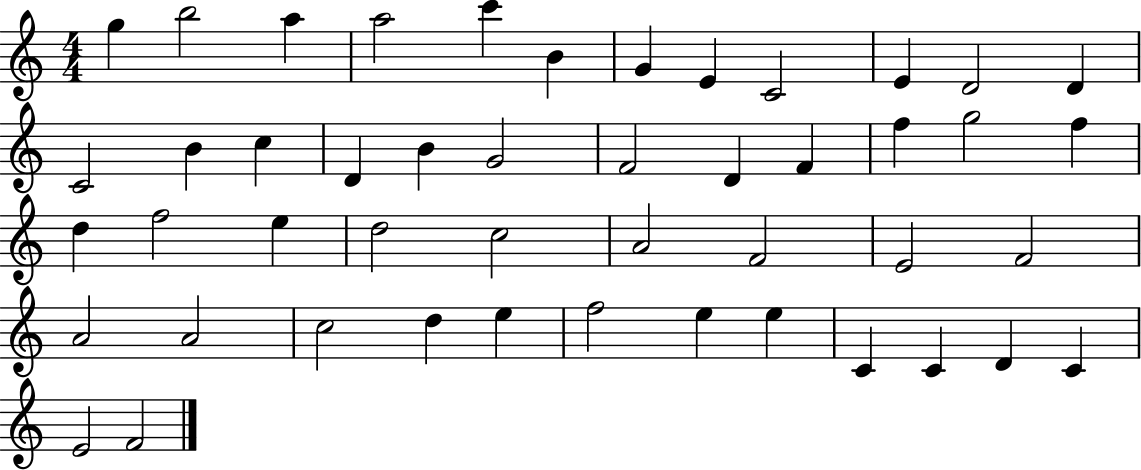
G5/q B5/h A5/q A5/h C6/q B4/q G4/q E4/q C4/h E4/q D4/h D4/q C4/h B4/q C5/q D4/q B4/q G4/h F4/h D4/q F4/q F5/q G5/h F5/q D5/q F5/h E5/q D5/h C5/h A4/h F4/h E4/h F4/h A4/h A4/h C5/h D5/q E5/q F5/h E5/q E5/q C4/q C4/q D4/q C4/q E4/h F4/h